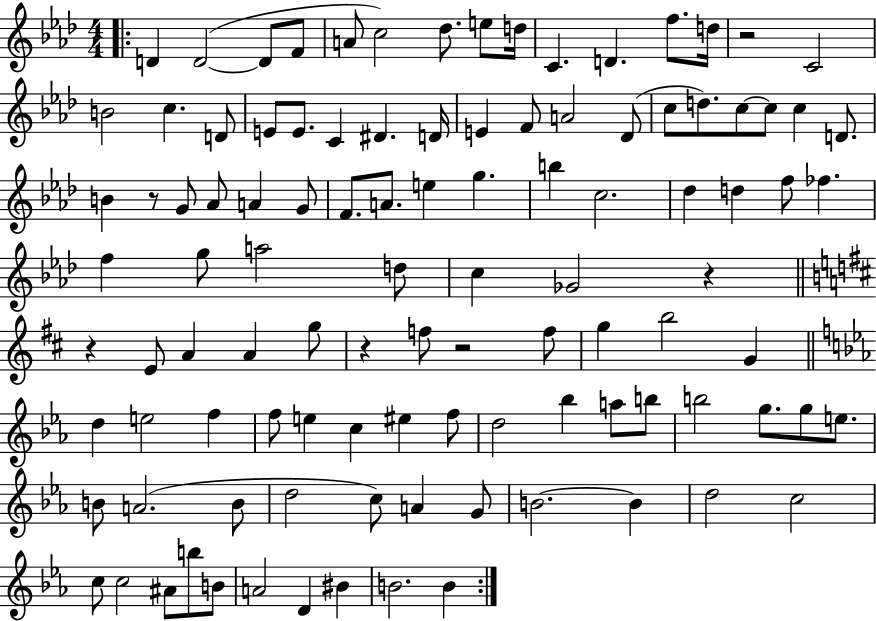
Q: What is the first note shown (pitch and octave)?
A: D4